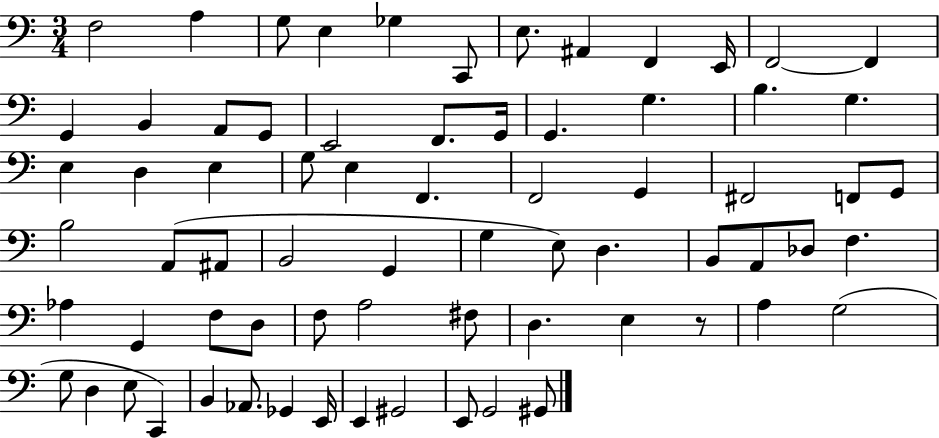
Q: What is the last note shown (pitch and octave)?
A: G#2